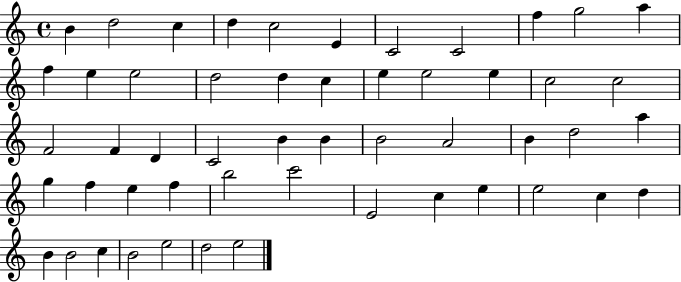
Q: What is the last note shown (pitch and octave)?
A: E5